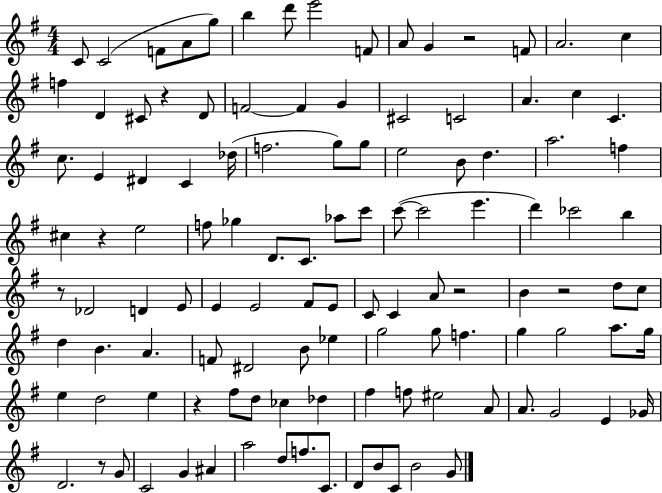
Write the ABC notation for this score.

X:1
T:
M:4/4
L:1/8
K:G
C (C4 =F A g) | b2 d' e'4 =F | A G2 z4 =F | A6 c2 |
=f2 D2 ^C z2 D | =F4- =F2 G2 | ^C4 =C4 | A3 c2 C3 |
c3/2 E2 ^D2 C2 (_d/2 | =f6 g) g | e4 B d3 | a6 =f2 |
^c2 z2 e4 | =f _g2 D3/2 C3/2 _a c' | (c'- c'4 e'3 | d'2) _c'4 b2 |
z _D4 =D2 E | E2 E4 F E | C C2 A z4 | B2 z4 d c |
d2 B3 A3 | =F ^D4 B _e2 | g4 g =f3 | g2 g4 a3/2 g/2 |
e2 d4 e2 | z2 f d _c2 _d2 | f2 =f ^e4 A | A3/2 G4 E2 _G/2 |
D6 z G | C4 G2 ^A2 | a4 d =f3/2 C3/2 | D B C B4 G |]